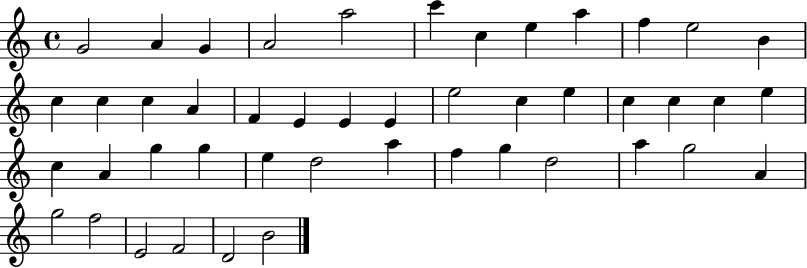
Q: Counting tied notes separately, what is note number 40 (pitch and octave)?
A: A4